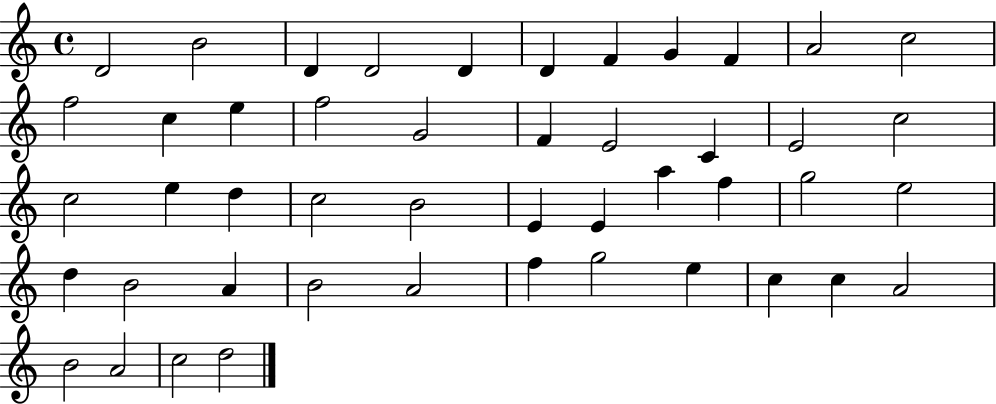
X:1
T:
M:C
L:1/8
K:C
D4 B4 | D2 D4 D2 | D2 F2 G2 F2 | A4 c4 |
f4 c2 e2 | f4 G4 | F2 E4 C2 | E4 c4 |
c4 e2 d2 | c4 B4 | E2 E2 a2 f2 | g4 e4 |
d2 B4 A2 | B4 A4 | f2 g4 e2 | c2 c2 A4 |
B4 A4 | c4 d4 |]